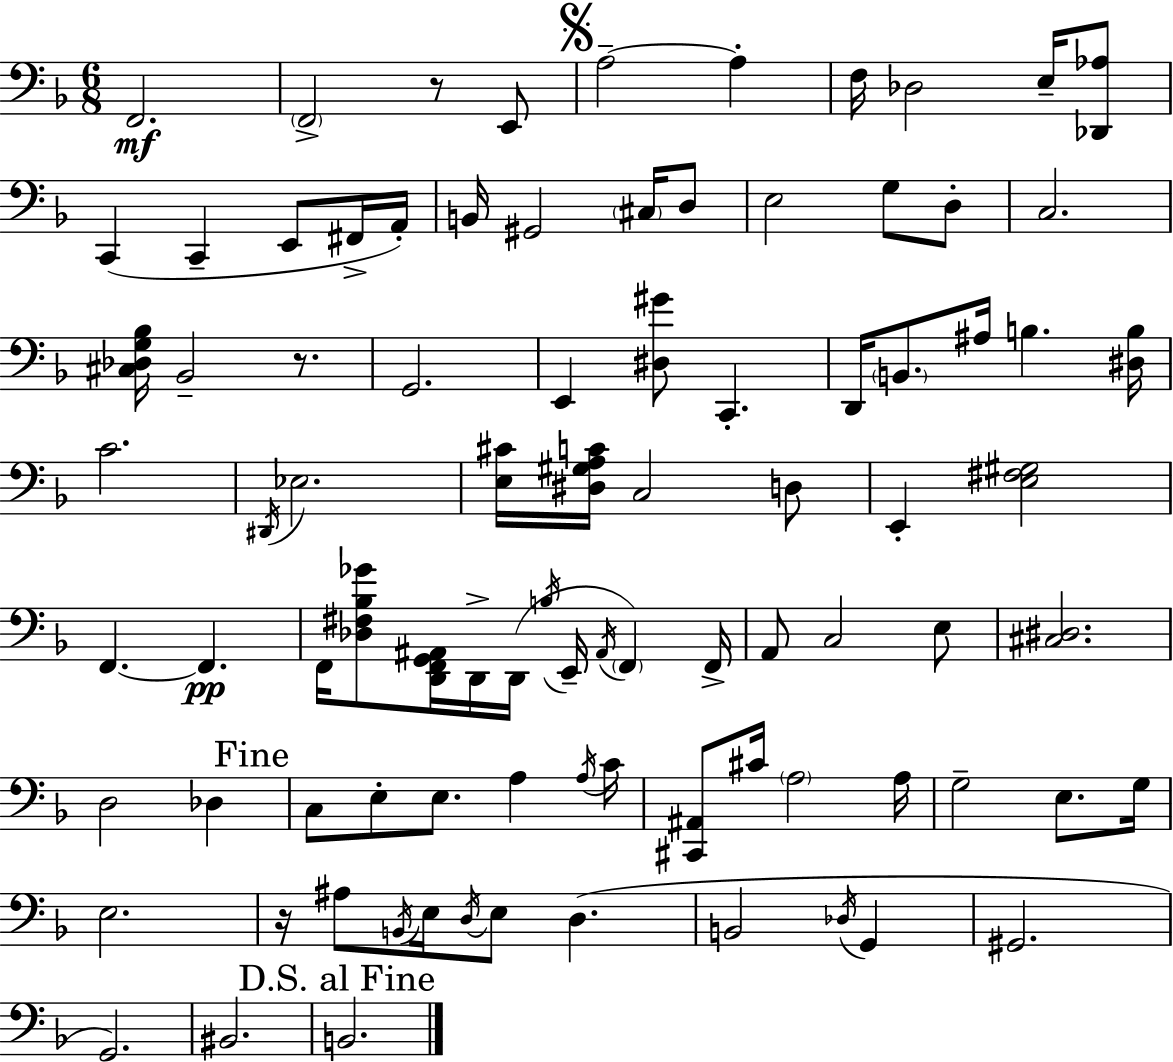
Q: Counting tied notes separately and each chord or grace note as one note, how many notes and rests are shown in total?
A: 90